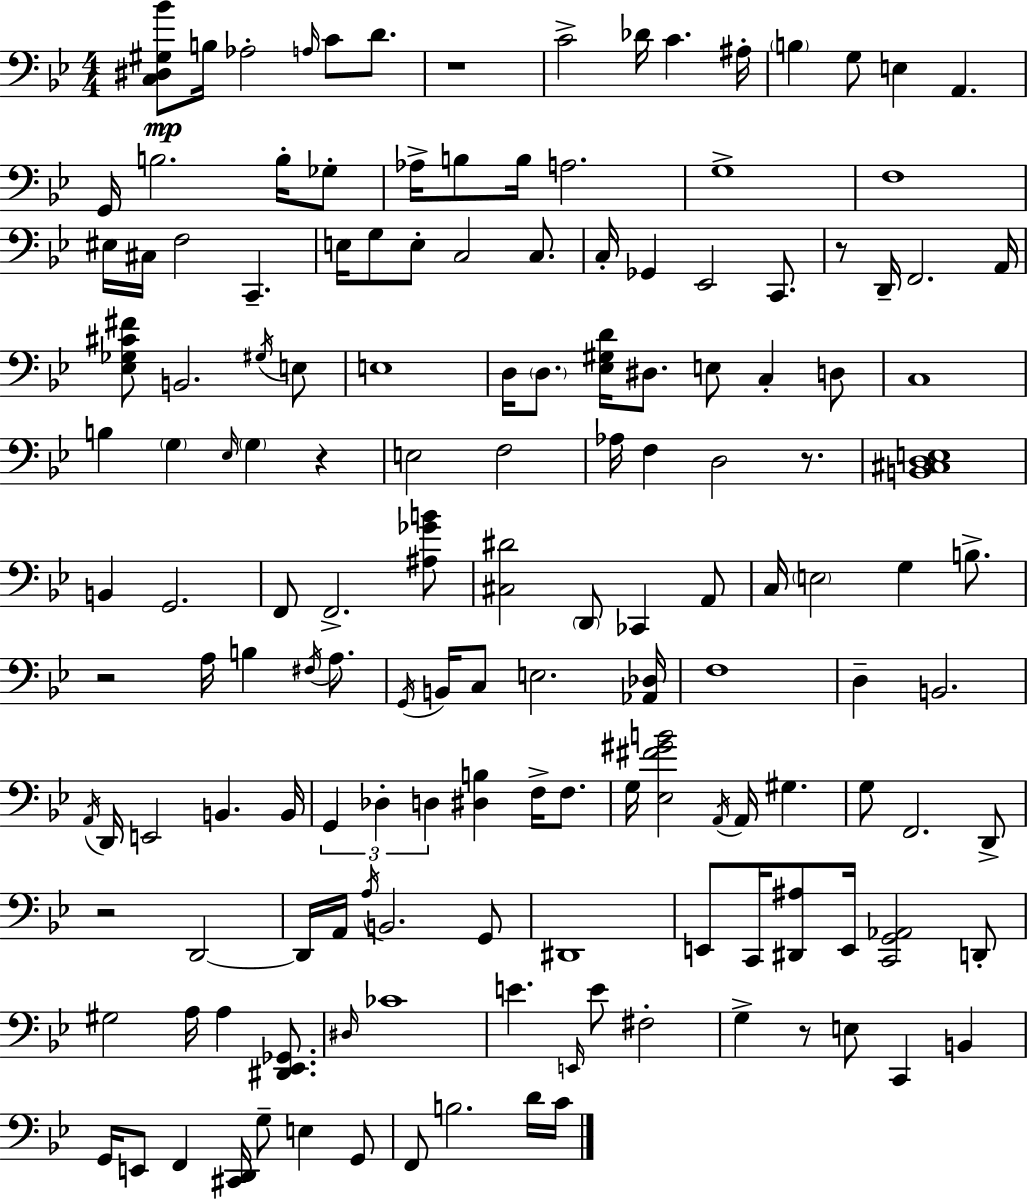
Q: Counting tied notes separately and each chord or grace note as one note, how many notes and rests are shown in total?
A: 152